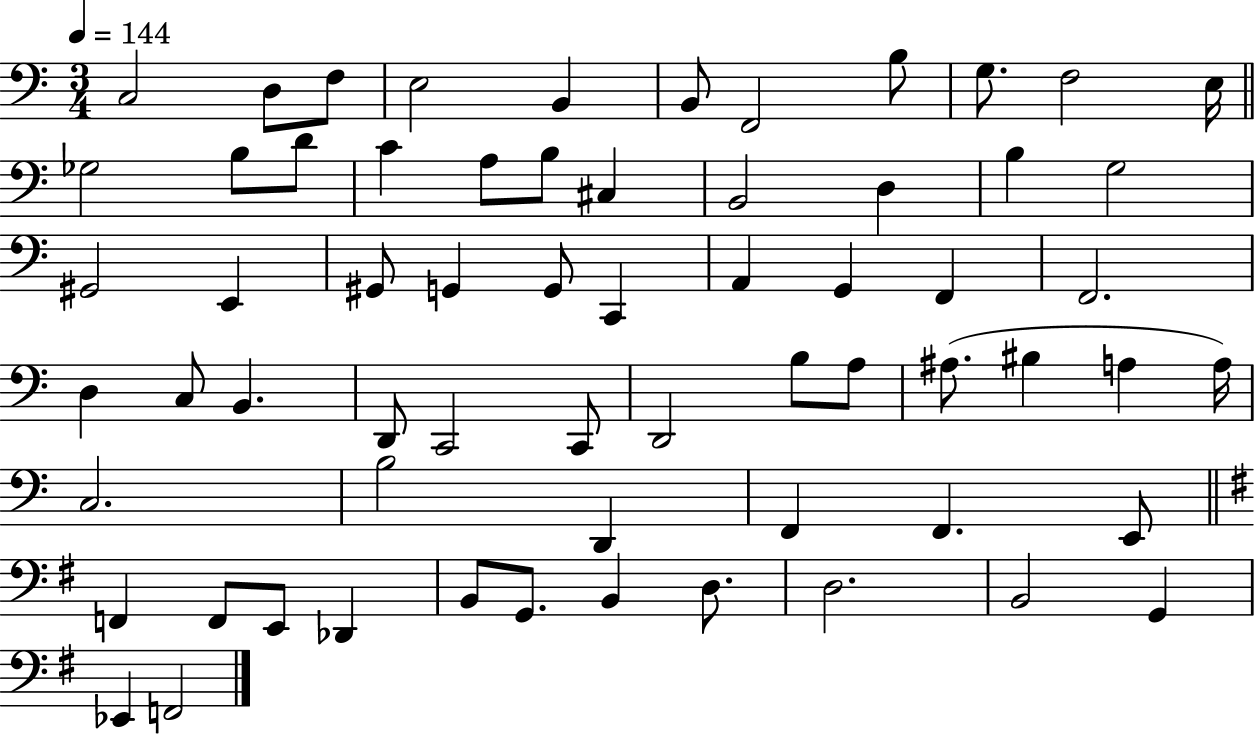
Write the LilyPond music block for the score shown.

{
  \clef bass
  \numericTimeSignature
  \time 3/4
  \key c \major
  \tempo 4 = 144
  c2 d8 f8 | e2 b,4 | b,8 f,2 b8 | g8. f2 e16 | \break \bar "||" \break \key c \major ges2 b8 d'8 | c'4 a8 b8 cis4 | b,2 d4 | b4 g2 | \break gis,2 e,4 | gis,8 g,4 g,8 c,4 | a,4 g,4 f,4 | f,2. | \break d4 c8 b,4. | d,8 c,2 c,8 | d,2 b8 a8 | ais8.( bis4 a4 a16) | \break c2. | b2 d,4 | f,4 f,4. e,8 | \bar "||" \break \key g \major f,4 f,8 e,8 des,4 | b,8 g,8. b,4 d8. | d2. | b,2 g,4 | \break ees,4 f,2 | \bar "|."
}